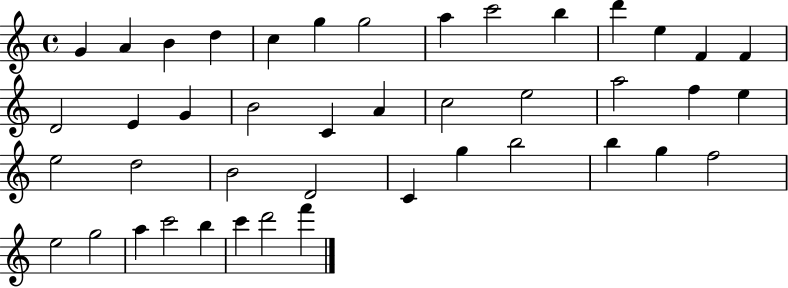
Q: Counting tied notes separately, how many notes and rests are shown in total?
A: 43